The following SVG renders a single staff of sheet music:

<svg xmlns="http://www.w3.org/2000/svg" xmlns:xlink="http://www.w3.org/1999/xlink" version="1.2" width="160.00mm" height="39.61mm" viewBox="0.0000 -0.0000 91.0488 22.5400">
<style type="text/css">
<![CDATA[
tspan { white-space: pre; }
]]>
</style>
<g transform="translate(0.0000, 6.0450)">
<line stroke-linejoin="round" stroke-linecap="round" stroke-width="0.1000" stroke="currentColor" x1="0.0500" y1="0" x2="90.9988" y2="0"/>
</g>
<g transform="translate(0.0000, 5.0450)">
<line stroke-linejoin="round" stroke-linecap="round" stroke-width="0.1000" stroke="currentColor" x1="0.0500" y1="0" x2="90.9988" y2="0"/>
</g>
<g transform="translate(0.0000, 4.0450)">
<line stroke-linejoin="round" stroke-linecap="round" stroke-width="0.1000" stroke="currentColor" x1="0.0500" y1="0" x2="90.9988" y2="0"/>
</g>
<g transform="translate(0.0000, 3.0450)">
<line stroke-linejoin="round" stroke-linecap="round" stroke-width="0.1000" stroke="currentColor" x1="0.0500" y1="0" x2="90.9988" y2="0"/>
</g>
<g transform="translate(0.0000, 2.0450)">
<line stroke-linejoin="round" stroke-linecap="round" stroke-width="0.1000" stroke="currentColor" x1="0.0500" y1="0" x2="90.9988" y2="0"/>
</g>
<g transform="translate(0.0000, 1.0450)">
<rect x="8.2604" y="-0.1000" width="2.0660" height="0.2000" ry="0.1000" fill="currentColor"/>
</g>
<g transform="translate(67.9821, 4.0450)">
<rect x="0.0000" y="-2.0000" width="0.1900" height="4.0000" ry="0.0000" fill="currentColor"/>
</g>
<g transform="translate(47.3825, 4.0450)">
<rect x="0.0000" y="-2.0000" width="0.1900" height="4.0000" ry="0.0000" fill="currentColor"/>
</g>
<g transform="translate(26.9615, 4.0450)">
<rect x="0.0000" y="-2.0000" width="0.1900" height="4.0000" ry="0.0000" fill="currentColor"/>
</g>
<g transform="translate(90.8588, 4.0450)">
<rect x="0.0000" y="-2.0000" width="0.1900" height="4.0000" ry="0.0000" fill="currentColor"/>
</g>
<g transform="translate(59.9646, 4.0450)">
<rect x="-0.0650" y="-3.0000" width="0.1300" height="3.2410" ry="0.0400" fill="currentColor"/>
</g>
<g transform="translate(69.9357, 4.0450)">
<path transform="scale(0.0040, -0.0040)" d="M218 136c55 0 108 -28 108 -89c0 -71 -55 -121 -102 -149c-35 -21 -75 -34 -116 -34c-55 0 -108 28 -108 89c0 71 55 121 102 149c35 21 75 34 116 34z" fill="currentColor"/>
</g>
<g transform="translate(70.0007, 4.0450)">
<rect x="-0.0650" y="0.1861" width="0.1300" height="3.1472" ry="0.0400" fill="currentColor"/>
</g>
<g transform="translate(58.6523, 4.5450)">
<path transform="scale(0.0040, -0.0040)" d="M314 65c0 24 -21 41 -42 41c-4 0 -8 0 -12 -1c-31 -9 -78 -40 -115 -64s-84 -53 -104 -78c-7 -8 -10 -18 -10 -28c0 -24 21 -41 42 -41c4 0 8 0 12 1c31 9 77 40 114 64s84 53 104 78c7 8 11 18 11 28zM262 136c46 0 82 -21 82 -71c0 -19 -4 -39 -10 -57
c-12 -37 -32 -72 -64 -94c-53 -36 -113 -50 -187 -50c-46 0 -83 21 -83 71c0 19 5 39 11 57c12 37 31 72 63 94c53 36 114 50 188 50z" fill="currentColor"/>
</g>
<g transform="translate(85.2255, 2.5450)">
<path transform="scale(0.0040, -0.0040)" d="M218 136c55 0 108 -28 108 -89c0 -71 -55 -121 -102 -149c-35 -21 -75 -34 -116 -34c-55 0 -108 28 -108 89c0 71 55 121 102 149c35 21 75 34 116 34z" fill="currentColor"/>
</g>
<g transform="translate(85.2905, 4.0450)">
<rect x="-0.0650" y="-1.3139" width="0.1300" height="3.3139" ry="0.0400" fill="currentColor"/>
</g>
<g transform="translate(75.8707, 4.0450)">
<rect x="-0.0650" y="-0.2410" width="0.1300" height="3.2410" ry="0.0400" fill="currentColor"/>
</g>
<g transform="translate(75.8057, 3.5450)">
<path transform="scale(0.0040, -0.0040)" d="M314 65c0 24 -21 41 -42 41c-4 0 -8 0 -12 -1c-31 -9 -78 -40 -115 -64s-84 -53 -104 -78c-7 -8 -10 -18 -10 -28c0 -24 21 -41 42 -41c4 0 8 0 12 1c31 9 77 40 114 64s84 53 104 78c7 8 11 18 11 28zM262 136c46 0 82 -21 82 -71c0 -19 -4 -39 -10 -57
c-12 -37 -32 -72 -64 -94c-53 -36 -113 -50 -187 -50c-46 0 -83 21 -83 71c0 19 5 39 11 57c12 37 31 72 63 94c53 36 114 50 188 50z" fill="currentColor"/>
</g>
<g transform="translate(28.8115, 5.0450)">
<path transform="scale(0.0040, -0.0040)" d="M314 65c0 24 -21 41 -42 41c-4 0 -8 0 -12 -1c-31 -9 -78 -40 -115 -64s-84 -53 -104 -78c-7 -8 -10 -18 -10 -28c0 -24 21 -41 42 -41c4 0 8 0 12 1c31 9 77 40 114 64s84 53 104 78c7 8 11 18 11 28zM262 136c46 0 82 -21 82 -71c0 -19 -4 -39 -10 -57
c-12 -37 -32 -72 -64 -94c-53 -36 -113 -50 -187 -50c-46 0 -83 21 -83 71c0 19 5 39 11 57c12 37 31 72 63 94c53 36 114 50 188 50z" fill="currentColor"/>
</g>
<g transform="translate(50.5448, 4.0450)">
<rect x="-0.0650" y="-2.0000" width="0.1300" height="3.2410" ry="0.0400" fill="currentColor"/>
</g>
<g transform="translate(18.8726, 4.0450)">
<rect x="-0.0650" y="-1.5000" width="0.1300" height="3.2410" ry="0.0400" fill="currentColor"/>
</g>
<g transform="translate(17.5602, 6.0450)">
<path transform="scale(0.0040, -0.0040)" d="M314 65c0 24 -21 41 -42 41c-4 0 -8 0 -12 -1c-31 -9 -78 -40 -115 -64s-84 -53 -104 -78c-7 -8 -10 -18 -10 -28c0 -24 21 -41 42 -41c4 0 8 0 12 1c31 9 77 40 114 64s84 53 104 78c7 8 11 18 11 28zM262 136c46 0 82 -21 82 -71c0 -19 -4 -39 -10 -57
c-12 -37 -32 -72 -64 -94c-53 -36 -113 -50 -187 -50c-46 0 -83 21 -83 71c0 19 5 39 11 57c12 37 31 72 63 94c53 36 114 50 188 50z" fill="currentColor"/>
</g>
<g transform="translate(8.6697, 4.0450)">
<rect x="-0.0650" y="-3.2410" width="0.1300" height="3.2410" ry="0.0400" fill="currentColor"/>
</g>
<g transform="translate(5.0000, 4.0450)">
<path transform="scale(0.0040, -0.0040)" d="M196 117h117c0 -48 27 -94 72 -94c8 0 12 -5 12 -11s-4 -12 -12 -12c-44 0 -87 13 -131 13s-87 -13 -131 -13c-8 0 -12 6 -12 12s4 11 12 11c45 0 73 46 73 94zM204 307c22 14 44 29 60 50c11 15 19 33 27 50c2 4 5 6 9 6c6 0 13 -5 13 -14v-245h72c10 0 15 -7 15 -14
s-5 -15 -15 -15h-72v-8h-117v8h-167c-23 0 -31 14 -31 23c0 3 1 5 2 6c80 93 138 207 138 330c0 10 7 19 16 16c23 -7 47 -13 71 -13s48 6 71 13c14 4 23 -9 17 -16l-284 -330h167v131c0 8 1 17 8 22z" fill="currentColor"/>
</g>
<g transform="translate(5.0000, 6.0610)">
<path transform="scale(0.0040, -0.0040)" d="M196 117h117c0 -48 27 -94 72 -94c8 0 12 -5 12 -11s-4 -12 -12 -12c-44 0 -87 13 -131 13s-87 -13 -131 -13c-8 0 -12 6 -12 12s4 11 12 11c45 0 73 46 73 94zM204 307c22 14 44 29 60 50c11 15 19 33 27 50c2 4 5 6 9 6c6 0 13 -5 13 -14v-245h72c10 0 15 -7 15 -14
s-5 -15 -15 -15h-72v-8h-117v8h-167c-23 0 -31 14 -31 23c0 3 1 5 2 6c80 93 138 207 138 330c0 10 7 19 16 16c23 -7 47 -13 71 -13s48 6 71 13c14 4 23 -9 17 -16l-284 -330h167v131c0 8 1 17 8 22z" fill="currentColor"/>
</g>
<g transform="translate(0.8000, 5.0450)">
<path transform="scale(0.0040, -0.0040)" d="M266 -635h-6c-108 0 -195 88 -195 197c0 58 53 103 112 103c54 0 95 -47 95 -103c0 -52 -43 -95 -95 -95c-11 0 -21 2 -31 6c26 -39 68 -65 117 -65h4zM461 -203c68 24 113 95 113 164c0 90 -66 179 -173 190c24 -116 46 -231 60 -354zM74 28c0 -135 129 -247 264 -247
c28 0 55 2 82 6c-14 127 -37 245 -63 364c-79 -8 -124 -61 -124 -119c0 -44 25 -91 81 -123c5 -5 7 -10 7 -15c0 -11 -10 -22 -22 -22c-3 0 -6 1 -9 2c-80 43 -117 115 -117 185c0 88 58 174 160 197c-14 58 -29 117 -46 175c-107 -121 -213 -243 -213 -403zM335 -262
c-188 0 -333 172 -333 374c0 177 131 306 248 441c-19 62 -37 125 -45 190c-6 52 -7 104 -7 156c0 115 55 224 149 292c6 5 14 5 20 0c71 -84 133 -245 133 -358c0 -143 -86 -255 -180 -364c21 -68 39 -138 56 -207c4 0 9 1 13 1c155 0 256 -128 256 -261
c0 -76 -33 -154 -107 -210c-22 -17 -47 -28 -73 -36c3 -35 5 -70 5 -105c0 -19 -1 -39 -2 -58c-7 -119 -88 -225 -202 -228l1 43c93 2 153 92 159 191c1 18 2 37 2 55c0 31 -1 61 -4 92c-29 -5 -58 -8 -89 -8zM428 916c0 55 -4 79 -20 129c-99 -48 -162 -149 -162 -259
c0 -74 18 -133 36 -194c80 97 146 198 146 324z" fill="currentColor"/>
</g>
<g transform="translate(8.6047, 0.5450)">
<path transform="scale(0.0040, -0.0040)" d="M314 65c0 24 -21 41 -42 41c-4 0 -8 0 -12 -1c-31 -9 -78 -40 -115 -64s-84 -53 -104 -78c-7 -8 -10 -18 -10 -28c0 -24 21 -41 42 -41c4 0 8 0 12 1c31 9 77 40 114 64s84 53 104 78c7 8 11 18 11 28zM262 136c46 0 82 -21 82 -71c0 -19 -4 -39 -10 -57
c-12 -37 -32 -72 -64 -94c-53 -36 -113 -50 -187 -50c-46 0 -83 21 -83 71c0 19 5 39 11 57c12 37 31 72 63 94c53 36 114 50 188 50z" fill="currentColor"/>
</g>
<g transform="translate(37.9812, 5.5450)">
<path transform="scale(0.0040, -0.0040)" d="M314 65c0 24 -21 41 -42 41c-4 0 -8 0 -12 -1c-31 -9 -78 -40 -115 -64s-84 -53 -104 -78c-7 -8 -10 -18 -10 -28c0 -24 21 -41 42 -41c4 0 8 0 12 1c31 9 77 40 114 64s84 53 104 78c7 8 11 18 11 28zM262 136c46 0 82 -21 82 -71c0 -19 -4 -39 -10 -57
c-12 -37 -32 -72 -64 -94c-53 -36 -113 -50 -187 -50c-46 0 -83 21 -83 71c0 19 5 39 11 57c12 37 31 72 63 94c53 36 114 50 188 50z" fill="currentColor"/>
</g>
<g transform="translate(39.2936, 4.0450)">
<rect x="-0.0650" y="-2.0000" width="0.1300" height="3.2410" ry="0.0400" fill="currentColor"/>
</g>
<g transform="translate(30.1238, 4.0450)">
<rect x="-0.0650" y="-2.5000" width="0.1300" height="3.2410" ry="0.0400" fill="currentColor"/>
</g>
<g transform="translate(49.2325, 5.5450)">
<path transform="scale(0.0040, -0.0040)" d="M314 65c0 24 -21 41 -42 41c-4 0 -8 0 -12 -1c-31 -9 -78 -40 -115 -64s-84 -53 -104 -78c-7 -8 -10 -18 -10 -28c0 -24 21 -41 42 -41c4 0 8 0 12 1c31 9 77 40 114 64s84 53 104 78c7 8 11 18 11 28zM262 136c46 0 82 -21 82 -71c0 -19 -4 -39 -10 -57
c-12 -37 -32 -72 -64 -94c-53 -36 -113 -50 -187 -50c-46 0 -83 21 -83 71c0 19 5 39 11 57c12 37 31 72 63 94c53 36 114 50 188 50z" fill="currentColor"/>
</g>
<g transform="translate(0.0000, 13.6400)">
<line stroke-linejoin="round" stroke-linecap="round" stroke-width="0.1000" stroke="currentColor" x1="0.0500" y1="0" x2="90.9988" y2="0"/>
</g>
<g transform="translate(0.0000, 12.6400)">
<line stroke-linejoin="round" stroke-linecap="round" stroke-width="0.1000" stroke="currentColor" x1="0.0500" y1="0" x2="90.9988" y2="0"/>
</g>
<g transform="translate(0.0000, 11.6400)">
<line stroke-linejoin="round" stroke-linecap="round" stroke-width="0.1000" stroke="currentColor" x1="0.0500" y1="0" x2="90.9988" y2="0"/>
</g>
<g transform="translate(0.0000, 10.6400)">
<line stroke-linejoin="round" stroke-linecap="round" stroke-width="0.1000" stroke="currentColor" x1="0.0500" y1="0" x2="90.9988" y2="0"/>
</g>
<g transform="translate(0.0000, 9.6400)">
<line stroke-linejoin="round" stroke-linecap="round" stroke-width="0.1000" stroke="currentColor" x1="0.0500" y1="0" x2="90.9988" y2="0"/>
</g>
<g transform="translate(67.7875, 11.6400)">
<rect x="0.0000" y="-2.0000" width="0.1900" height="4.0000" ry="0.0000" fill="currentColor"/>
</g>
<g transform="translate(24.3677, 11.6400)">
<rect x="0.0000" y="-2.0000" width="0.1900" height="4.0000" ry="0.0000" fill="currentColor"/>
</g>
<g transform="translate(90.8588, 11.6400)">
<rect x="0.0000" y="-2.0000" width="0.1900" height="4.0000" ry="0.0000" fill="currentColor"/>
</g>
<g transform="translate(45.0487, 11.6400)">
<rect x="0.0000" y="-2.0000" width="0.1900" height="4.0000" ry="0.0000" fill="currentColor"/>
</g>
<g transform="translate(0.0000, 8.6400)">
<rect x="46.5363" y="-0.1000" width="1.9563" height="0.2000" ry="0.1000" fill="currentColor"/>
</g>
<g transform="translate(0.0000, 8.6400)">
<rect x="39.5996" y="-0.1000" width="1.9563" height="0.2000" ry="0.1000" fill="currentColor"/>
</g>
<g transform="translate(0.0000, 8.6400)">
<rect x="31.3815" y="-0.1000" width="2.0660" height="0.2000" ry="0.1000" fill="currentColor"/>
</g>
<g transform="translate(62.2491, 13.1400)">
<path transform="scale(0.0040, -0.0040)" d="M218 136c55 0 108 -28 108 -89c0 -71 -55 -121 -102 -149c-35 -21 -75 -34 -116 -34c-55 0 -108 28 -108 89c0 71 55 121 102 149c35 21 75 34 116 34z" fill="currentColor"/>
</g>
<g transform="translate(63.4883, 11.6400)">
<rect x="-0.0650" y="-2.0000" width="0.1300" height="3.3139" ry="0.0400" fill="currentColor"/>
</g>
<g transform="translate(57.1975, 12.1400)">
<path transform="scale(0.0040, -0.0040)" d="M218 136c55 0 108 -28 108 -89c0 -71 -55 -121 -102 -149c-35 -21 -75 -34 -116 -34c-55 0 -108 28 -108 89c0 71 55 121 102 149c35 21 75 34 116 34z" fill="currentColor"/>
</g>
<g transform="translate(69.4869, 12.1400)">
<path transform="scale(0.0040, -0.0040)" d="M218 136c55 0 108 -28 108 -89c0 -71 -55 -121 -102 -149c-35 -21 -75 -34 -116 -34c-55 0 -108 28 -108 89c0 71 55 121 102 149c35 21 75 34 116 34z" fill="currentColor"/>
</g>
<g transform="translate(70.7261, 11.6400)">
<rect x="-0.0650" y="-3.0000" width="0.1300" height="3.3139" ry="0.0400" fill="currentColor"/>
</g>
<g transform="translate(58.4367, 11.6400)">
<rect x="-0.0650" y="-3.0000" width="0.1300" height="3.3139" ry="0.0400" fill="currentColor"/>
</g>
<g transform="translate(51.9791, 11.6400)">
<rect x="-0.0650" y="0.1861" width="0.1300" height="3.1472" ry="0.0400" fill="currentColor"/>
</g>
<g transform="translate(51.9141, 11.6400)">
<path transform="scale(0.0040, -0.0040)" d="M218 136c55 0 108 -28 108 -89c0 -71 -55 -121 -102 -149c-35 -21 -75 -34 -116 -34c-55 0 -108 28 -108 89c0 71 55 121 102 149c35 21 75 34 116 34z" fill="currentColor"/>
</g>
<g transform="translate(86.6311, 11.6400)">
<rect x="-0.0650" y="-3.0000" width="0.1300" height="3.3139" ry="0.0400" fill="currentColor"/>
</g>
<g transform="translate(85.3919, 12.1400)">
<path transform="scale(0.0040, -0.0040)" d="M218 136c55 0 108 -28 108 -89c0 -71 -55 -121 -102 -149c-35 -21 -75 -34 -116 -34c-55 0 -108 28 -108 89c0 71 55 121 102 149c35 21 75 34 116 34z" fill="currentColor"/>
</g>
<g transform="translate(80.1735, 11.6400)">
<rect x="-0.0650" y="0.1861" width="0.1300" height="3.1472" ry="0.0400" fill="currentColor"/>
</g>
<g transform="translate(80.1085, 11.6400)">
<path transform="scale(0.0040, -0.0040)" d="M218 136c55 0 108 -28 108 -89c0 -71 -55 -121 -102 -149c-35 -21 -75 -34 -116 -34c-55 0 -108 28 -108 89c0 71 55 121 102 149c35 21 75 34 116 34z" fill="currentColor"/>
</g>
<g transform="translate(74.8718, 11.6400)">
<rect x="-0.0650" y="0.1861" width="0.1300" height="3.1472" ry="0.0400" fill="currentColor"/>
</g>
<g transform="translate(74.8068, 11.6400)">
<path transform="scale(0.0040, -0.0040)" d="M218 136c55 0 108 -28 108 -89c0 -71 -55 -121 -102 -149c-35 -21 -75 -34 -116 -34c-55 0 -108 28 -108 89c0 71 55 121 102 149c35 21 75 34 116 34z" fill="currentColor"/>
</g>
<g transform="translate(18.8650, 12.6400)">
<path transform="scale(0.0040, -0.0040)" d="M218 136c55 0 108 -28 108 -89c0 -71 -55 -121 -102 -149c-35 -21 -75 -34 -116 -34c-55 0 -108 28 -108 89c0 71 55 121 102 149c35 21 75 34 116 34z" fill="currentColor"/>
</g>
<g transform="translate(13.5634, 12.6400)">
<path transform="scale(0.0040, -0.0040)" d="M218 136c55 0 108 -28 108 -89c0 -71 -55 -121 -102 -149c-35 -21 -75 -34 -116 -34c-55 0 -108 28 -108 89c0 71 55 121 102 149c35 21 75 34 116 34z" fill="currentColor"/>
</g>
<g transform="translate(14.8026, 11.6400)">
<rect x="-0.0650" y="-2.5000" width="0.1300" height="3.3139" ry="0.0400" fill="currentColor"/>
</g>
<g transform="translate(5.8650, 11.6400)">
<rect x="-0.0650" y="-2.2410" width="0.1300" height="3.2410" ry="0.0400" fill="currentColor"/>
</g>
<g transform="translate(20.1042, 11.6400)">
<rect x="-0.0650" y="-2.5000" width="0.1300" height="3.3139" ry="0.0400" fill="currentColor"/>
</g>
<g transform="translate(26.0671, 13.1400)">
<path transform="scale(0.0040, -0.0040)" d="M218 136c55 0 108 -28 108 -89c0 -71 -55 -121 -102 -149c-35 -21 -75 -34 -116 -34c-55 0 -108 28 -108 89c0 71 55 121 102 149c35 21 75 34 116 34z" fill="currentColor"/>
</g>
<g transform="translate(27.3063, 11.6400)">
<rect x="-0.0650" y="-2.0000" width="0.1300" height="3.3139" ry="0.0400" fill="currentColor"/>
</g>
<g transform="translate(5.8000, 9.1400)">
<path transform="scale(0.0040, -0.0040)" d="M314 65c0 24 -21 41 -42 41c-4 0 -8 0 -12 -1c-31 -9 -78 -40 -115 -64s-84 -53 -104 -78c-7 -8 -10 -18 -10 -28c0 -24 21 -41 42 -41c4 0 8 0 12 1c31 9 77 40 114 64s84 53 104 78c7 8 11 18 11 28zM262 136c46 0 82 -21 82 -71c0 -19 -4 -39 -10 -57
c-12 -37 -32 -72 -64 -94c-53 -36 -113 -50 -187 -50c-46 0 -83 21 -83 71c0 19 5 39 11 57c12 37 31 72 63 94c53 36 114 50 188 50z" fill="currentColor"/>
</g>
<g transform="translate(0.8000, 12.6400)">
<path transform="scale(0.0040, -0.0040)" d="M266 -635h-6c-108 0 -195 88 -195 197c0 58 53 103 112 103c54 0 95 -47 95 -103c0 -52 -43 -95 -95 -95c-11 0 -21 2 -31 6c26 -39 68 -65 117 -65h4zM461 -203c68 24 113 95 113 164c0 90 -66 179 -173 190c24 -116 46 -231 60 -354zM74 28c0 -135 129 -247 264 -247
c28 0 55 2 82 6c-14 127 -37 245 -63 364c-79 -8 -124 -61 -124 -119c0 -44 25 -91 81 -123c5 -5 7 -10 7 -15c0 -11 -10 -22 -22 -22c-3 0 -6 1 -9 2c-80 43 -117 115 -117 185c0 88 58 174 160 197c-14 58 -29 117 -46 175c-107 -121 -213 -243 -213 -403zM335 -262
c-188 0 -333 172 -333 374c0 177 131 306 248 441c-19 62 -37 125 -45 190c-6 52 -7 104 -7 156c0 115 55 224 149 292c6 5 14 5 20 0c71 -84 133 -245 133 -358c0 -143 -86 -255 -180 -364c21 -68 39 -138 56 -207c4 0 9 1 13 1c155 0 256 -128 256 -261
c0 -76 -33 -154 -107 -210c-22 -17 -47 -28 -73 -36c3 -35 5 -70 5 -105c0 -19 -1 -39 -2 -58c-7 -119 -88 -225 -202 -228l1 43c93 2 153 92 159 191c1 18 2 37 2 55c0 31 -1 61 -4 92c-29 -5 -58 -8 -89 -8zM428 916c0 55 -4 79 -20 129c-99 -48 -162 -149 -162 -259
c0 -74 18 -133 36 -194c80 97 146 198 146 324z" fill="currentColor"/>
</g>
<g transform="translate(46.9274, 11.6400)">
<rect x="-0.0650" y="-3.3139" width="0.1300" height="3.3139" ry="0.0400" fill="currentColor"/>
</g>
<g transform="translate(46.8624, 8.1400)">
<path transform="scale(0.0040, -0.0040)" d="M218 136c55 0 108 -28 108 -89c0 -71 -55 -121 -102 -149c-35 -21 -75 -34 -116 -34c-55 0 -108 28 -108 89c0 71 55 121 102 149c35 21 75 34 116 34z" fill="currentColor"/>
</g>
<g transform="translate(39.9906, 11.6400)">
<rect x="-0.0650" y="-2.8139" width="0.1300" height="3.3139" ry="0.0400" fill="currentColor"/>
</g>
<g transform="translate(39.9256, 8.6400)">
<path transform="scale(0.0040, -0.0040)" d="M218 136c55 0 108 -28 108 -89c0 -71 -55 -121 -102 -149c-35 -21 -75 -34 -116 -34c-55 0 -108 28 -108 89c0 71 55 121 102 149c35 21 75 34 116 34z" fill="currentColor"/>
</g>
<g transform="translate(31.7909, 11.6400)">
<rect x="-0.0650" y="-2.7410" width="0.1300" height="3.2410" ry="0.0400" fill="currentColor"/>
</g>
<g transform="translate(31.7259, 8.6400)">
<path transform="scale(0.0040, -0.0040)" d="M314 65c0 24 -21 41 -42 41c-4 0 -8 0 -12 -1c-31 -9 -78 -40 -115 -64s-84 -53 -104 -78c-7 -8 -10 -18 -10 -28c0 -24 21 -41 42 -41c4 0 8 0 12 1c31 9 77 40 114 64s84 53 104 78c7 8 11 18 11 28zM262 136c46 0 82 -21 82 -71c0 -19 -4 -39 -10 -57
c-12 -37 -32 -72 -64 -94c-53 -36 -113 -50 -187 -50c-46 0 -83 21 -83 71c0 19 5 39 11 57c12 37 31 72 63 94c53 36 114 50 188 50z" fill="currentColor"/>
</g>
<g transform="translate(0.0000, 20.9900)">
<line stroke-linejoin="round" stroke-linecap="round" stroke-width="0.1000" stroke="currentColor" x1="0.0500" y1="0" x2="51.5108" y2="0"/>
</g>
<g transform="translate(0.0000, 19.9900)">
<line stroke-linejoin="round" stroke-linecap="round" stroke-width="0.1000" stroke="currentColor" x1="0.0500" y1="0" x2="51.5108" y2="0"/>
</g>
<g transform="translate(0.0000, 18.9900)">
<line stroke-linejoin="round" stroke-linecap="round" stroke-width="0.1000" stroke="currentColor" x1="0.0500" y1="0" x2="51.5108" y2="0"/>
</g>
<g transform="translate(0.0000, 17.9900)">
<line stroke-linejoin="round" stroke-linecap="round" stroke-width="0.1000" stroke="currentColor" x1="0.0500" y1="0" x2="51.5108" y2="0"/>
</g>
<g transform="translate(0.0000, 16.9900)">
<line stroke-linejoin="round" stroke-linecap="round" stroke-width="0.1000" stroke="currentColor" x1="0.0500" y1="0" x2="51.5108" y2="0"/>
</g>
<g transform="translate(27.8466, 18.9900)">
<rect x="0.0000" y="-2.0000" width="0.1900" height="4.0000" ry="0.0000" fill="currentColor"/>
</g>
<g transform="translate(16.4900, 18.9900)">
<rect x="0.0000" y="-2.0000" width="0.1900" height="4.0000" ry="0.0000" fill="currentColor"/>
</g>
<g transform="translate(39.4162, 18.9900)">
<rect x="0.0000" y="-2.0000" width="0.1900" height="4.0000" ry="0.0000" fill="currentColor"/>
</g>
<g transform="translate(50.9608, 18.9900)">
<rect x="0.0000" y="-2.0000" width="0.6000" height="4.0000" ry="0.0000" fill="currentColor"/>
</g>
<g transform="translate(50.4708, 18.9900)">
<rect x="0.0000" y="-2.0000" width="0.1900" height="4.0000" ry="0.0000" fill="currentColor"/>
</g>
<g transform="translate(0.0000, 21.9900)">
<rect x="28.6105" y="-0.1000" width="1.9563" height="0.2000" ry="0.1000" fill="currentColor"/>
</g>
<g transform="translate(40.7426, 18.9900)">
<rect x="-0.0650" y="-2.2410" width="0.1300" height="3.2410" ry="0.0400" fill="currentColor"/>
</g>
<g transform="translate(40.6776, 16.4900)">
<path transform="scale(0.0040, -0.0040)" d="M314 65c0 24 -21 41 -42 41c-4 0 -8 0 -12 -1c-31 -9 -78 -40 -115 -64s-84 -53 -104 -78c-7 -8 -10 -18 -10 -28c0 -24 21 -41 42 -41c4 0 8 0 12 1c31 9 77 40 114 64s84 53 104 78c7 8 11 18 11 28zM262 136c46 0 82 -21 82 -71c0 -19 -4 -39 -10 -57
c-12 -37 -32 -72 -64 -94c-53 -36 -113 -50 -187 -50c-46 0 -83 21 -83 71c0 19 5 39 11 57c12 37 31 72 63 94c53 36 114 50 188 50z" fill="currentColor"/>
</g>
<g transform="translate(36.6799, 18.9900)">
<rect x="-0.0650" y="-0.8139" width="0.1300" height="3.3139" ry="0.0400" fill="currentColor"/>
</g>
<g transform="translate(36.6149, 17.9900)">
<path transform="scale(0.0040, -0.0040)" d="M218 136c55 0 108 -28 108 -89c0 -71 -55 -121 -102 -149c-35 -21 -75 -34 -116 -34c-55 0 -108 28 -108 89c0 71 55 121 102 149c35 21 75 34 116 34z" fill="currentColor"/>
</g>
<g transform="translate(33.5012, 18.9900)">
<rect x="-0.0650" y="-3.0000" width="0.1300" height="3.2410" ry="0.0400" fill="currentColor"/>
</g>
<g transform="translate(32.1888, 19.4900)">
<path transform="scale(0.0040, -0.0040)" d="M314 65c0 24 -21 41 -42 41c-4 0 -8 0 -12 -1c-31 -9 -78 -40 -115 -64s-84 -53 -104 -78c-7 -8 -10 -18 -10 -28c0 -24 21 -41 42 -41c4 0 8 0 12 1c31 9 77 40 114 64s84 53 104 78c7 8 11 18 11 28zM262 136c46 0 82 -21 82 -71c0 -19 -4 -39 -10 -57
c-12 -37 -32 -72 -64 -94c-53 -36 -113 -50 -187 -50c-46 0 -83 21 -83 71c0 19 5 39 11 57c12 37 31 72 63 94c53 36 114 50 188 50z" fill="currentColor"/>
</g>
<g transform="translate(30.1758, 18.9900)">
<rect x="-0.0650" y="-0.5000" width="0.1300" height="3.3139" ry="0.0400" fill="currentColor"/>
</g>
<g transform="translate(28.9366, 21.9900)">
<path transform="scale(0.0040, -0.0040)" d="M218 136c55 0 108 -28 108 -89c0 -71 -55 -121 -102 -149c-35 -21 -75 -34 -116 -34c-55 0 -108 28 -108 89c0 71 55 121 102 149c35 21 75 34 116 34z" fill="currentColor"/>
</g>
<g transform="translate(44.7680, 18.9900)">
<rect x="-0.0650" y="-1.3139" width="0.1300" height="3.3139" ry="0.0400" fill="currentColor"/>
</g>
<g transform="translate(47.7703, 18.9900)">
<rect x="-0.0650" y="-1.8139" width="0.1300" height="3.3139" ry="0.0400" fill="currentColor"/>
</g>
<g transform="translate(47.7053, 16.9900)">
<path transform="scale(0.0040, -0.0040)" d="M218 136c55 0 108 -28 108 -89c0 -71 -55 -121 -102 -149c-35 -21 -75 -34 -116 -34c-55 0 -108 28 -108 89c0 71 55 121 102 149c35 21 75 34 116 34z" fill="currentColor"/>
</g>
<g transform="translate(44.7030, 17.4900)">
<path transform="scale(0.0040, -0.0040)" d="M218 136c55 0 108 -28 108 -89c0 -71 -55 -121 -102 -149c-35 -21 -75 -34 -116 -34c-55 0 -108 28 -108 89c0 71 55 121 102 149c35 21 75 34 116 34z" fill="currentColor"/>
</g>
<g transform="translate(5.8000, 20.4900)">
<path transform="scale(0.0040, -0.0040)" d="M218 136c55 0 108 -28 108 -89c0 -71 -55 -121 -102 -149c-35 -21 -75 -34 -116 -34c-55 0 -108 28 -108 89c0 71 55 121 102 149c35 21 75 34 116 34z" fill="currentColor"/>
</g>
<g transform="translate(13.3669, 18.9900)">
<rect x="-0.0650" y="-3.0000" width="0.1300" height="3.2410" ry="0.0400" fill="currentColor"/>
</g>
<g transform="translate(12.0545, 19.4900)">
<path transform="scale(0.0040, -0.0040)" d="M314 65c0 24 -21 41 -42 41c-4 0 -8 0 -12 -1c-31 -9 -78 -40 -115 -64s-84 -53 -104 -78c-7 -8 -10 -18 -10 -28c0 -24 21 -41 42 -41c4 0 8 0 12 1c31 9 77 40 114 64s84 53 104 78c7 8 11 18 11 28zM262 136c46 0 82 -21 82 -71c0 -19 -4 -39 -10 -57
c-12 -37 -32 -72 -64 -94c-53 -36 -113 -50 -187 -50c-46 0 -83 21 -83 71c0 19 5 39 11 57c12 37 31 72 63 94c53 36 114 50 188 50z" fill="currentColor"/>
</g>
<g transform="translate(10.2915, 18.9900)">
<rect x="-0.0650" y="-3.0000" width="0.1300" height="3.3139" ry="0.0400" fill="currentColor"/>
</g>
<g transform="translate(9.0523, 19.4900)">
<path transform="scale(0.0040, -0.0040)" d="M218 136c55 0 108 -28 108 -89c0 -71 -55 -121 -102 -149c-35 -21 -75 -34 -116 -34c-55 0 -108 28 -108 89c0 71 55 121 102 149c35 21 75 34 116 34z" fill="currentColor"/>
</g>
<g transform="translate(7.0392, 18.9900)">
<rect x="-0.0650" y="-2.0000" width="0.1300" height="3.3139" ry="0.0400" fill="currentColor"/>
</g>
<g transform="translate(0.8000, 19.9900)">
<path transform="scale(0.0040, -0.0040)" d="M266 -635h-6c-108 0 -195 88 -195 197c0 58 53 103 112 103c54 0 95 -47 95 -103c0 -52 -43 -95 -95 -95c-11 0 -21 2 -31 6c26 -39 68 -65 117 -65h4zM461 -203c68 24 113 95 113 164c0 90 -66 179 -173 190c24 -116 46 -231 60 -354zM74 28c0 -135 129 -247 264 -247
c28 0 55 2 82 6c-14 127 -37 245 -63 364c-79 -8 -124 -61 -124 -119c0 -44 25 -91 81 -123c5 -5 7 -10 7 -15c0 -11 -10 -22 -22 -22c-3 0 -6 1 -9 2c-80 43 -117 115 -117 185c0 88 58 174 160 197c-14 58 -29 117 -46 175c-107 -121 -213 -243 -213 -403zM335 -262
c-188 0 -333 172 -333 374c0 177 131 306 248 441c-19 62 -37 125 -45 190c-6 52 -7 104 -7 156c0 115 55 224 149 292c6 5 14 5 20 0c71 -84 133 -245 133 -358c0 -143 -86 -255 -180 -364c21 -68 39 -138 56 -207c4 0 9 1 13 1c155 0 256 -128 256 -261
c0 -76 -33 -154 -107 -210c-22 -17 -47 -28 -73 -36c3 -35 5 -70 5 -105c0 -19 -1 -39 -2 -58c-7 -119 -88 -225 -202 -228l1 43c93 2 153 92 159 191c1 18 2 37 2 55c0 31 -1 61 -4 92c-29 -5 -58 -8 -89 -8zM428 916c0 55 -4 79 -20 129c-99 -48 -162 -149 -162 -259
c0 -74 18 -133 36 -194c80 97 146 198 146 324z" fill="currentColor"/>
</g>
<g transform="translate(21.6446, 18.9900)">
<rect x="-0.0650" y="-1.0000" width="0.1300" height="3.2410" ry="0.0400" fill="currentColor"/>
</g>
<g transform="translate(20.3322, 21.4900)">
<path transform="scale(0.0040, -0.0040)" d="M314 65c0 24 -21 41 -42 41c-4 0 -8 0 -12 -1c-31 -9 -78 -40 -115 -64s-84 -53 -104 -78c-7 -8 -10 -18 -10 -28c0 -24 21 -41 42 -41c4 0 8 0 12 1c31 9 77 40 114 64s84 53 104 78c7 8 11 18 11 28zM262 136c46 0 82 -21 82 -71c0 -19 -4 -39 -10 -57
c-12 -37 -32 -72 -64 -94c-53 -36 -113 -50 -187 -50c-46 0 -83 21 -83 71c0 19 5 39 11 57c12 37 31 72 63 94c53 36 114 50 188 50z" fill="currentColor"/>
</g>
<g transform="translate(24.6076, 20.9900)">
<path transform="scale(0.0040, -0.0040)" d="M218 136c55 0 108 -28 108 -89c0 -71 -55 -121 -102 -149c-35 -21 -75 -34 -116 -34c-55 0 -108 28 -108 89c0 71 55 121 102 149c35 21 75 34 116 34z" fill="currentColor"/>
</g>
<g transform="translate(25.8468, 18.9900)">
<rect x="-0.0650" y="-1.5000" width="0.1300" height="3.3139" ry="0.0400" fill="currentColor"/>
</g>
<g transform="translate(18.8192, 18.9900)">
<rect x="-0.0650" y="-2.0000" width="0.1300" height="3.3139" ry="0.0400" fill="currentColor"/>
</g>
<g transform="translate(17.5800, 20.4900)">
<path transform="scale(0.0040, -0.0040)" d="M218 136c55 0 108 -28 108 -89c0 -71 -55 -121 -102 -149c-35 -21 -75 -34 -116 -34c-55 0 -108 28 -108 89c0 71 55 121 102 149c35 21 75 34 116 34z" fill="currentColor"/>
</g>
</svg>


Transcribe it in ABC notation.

X:1
T:
M:4/4
L:1/8
K:C
b4 E4 | G4 F4 | F4 A4 | B2 c4 e2 |
g4 G2 G2 | F2 a4 a2 | b2 B2 A2 F2 | A2 B2 B2 A2 |
F2 A2 A4 | F2 D4 E2 | C2 A4 d2 | g4 e2 f2 |]